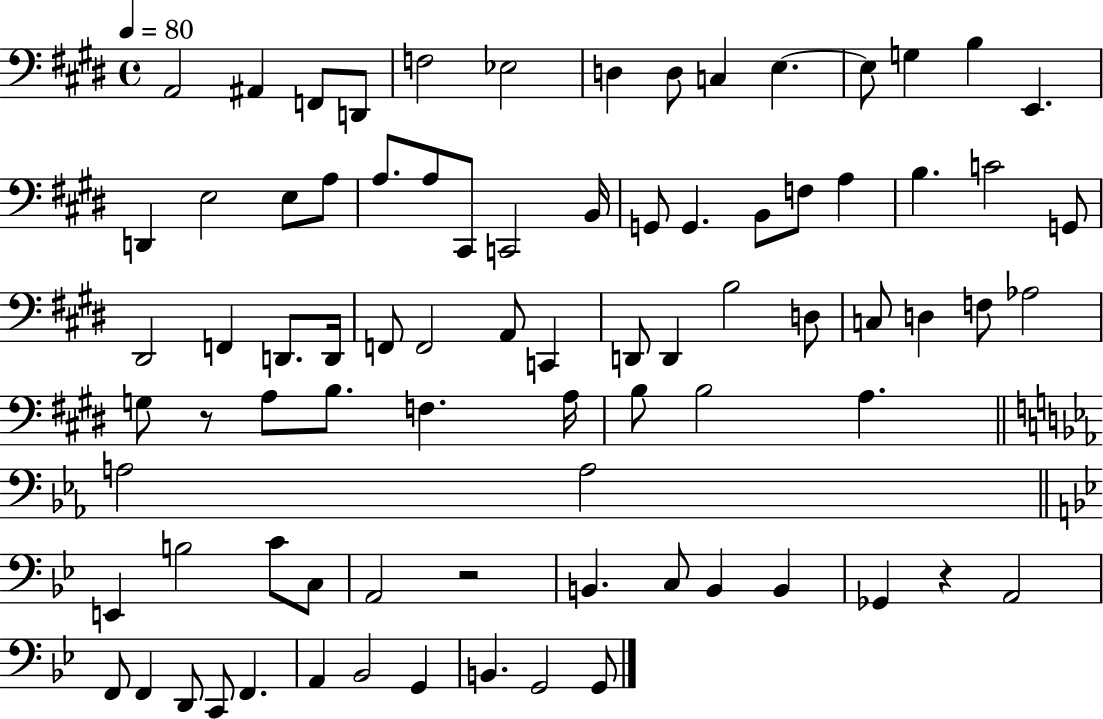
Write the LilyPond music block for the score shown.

{
  \clef bass
  \time 4/4
  \defaultTimeSignature
  \key e \major
  \tempo 4 = 80
  a,2 ais,4 f,8 d,8 | f2 ees2 | d4 d8 c4 e4.~ | e8 g4 b4 e,4. | \break d,4 e2 e8 a8 | a8. a8 cis,8 c,2 b,16 | g,8 g,4. b,8 f8 a4 | b4. c'2 g,8 | \break dis,2 f,4 d,8. d,16 | f,8 f,2 a,8 c,4 | d,8 d,4 b2 d8 | c8 d4 f8 aes2 | \break g8 r8 a8 b8. f4. a16 | b8 b2 a4. | \bar "||" \break \key ees \major a2 a2 | \bar "||" \break \key bes \major e,4 b2 c'8 c8 | a,2 r2 | b,4. c8 b,4 b,4 | ges,4 r4 a,2 | \break f,8 f,4 d,8 c,8 f,4. | a,4 bes,2 g,4 | b,4. g,2 g,8 | \bar "|."
}